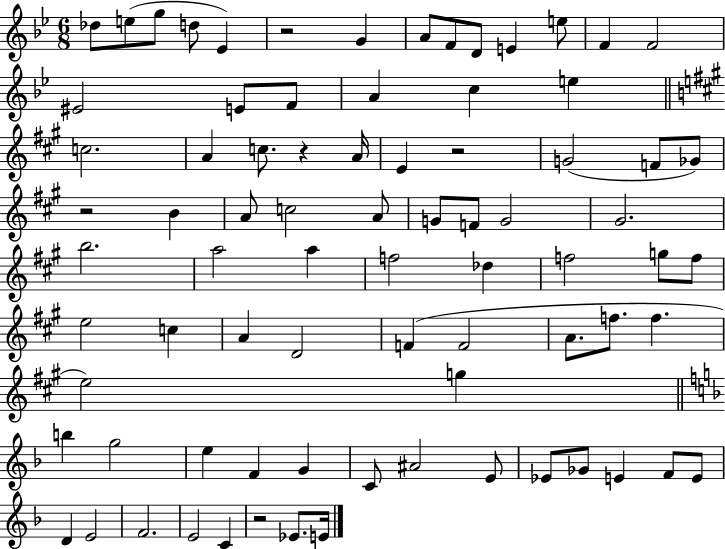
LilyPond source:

{
  \clef treble
  \numericTimeSignature
  \time 6/8
  \key bes \major
  des''8 e''8( g''8 d''8 ees'4) | r2 g'4 | a'8 f'8 d'8 e'4 e''8 | f'4 f'2 | \break eis'2 e'8 f'8 | a'4 c''4 e''4 | \bar "||" \break \key a \major c''2. | a'4 c''8. r4 a'16 | e'4 r2 | g'2( f'8 ges'8) | \break r2 b'4 | a'8 c''2 a'8 | g'8 f'8 g'2 | gis'2. | \break b''2. | a''2 a''4 | f''2 des''4 | f''2 g''8 f''8 | \break e''2 c''4 | a'4 d'2 | f'4( f'2 | a'8. f''8. f''4. | \break e''2) g''4 | \bar "||" \break \key d \minor b''4 g''2 | e''4 f'4 g'4 | c'8 ais'2 e'8 | ees'8 ges'8 e'4 f'8 e'8 | \break d'4 e'2 | f'2. | e'2 c'4 | r2 ees'8. e'16 | \break \bar "|."
}